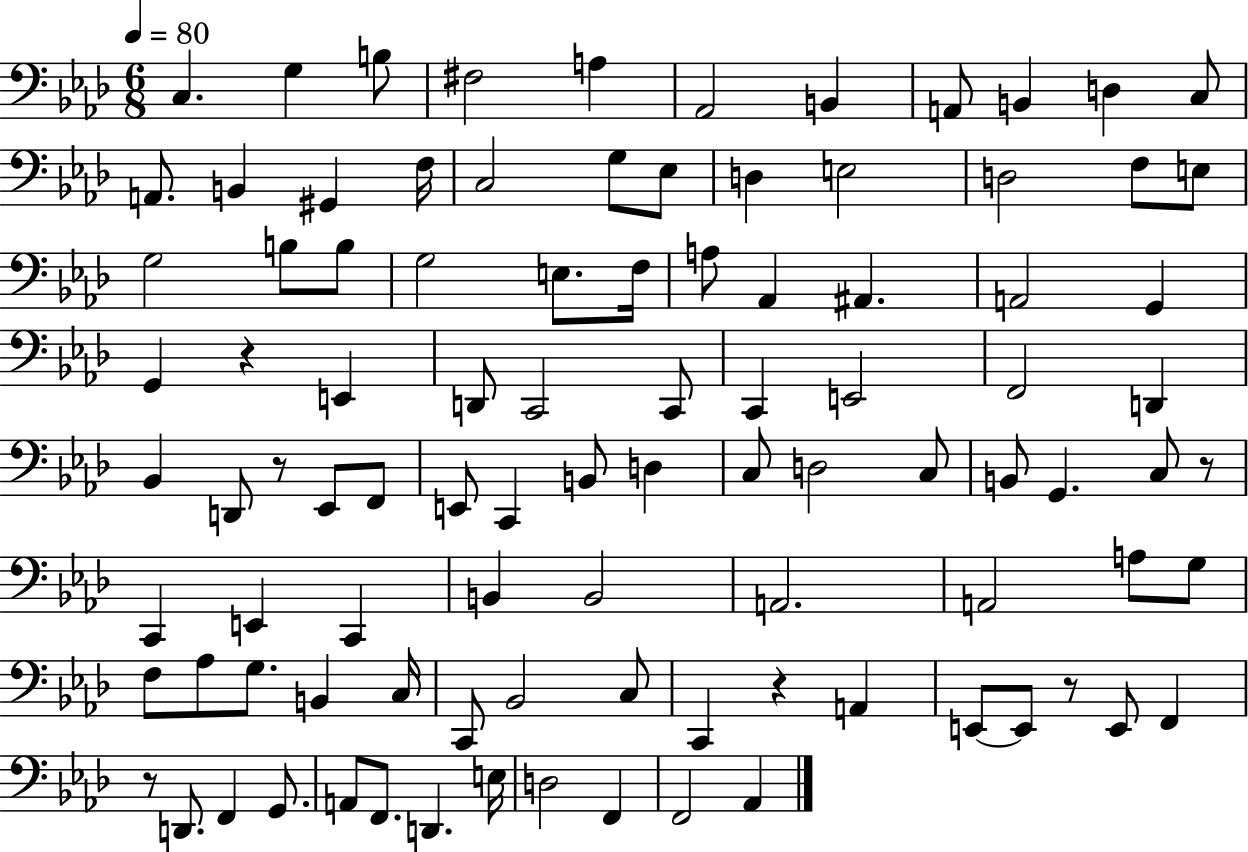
X:1
T:
M:6/8
L:1/8
Q:1/4=80
K:Ab clef=bass
C,3 G,2 =B, | ^F,4 =A,2 | A,,4 =B,,2 | =A,, =B,,2 =D,2 C, |
=A,,3/2 =B,,2 ^G,,2 F,/2 | C,4 G, E, | =D,2 =E,4 | =D,4 F, =E, |
G,4 =B, =B, | G,4 =E,3/2 F,/2 | =A, _A,,2 ^A,,3 | =A,,4 G,,2 |
G,,2 z2 =E,,2 | =D,, C,,4 C,, | C,,2 =E,,4 | F,,4 =D,,2 |
B,,2 =D,, z E,, F,, | =E,, C,,2 =B,, =D,2 | C, =D,4 C, | =B,, G,,3 C, z |
C,,2 =E,,2 C,,2 | =B,,2 =B,,4 | =A,,6 | =A,,4 =A, G, |
F, A, G,3/2 =B,,2 C,/2 | C,, B,,4 C, | C,,2 z2 =A,,2 | =E,,- =E,, z =E,, F,,2 |
z =D,,3/2 F,,2 G,,3/2 | =A,, F,,3/2 =D,,3 =E,/2 | =D,4 F,,2 | F,,4 A,,2 |]